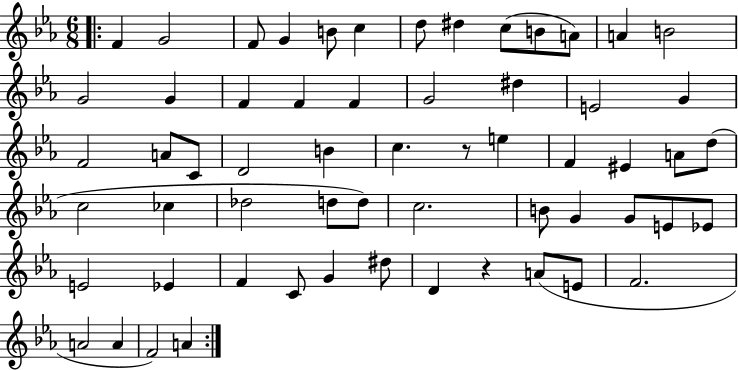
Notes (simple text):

F4/q G4/h F4/e G4/q B4/e C5/q D5/e D#5/q C5/e B4/e A4/e A4/q B4/h G4/h G4/q F4/q F4/q F4/q G4/h D#5/q E4/h G4/q F4/h A4/e C4/e D4/h B4/q C5/q. R/e E5/q F4/q E#4/q A4/e D5/e C5/h Cb5/q Db5/h D5/e D5/e C5/h. B4/e G4/q G4/e E4/e Eb4/e E4/h Eb4/q F4/q C4/e G4/q D#5/e D4/q R/q A4/e E4/e F4/h. A4/h A4/q F4/h A4/q